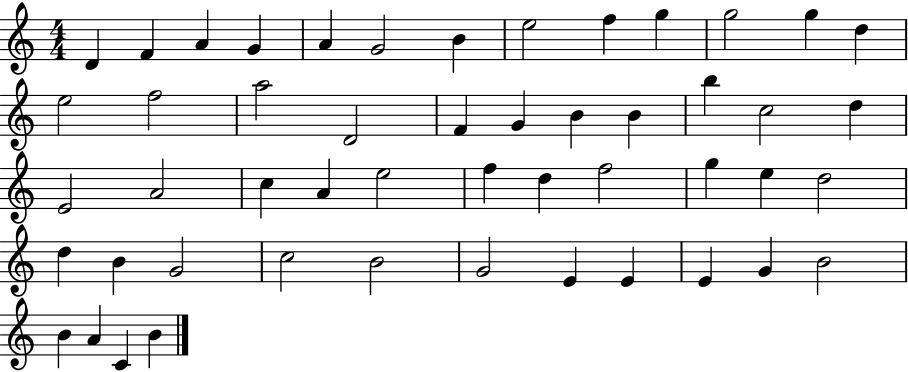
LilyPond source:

{
  \clef treble
  \numericTimeSignature
  \time 4/4
  \key c \major
  d'4 f'4 a'4 g'4 | a'4 g'2 b'4 | e''2 f''4 g''4 | g''2 g''4 d''4 | \break e''2 f''2 | a''2 d'2 | f'4 g'4 b'4 b'4 | b''4 c''2 d''4 | \break e'2 a'2 | c''4 a'4 e''2 | f''4 d''4 f''2 | g''4 e''4 d''2 | \break d''4 b'4 g'2 | c''2 b'2 | g'2 e'4 e'4 | e'4 g'4 b'2 | \break b'4 a'4 c'4 b'4 | \bar "|."
}